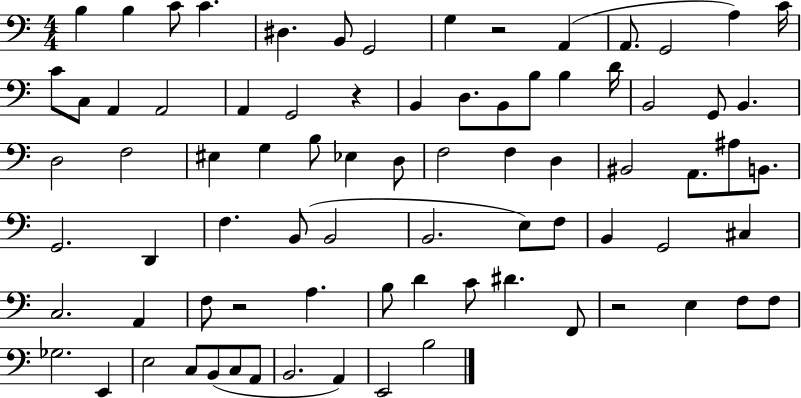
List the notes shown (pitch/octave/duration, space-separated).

B3/q B3/q C4/e C4/q. D#3/q. B2/e G2/h G3/q R/h A2/q A2/e. G2/h A3/q C4/s C4/e C3/e A2/q A2/h A2/q G2/h R/q B2/q D3/e. B2/e B3/e B3/q D4/s B2/h G2/e B2/q. D3/h F3/h E#3/q G3/q B3/e Eb3/q D3/e F3/h F3/q D3/q B#2/h A2/e. A#3/e B2/e. G2/h. D2/q F3/q. B2/e B2/h B2/h. E3/e F3/e B2/q G2/h C#3/q C3/h. A2/q F3/e R/h A3/q. B3/e D4/q C4/e D#4/q. F2/e R/h E3/q F3/e F3/e Gb3/h. E2/q E3/h C3/e B2/e C3/e A2/e B2/h. A2/q E2/h B3/h